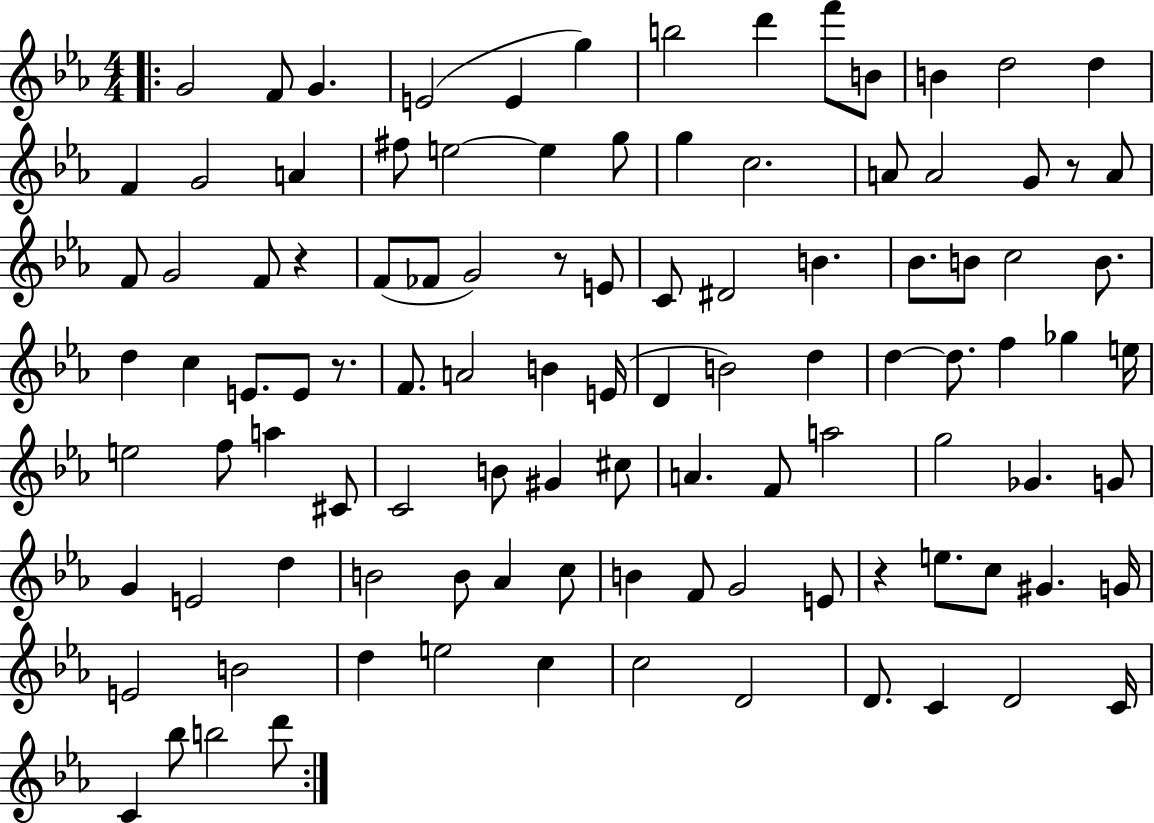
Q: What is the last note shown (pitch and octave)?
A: D6